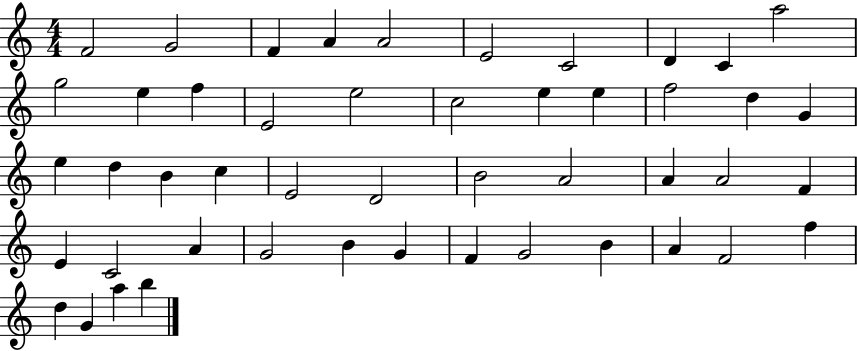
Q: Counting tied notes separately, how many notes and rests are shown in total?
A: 48